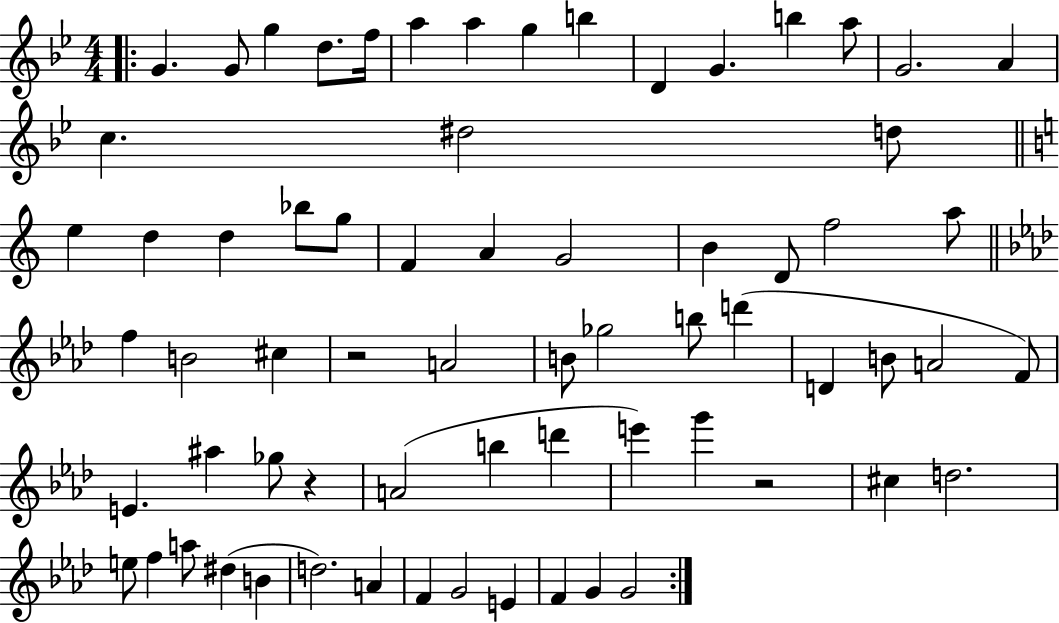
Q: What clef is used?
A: treble